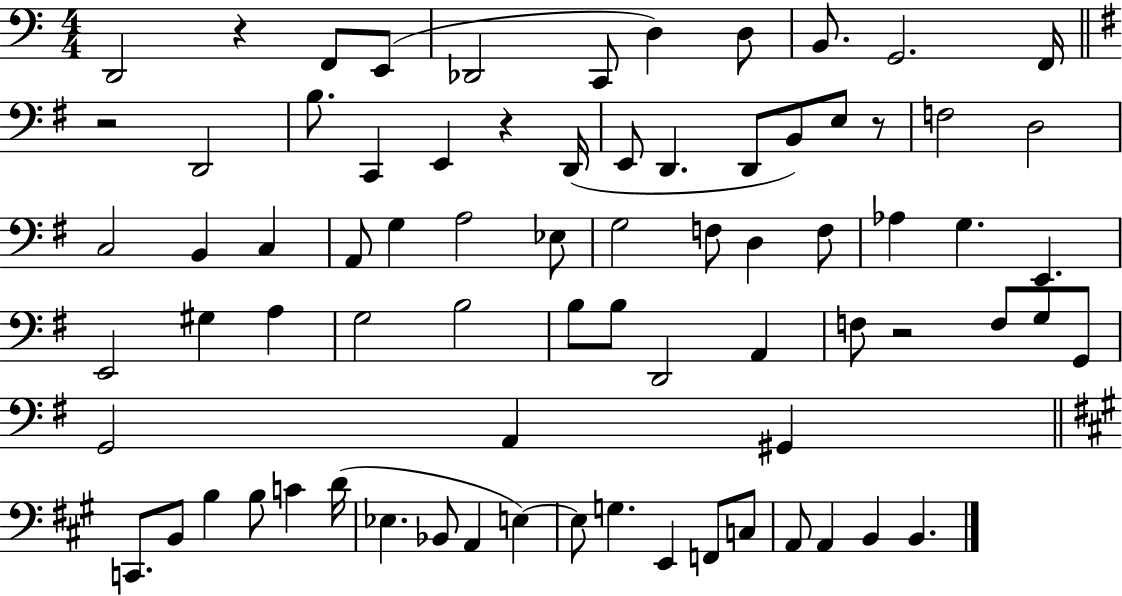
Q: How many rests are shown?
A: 5